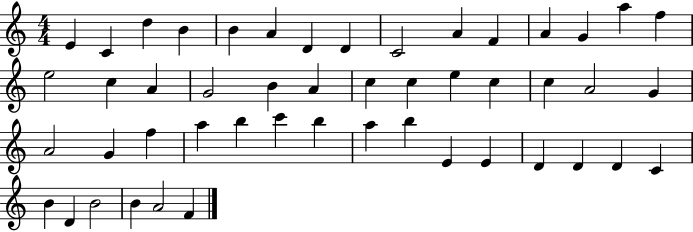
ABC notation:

X:1
T:
M:4/4
L:1/8
K:C
E2 C2 d2 B2 | B2 A2 D2 D2 | C4 A2 F2 | A2 G2 a2 f2 |
e4 c2 A2 | G4 B2 A2 | c2 c2 e2 c2 | c2 A4 G2 |
A4 G2 f2 | a2 b2 c'2 b2 | a2 b2 E2 E2 | D2 D2 D2 C2 |
B2 D2 B4 | B2 A4 F2 |]